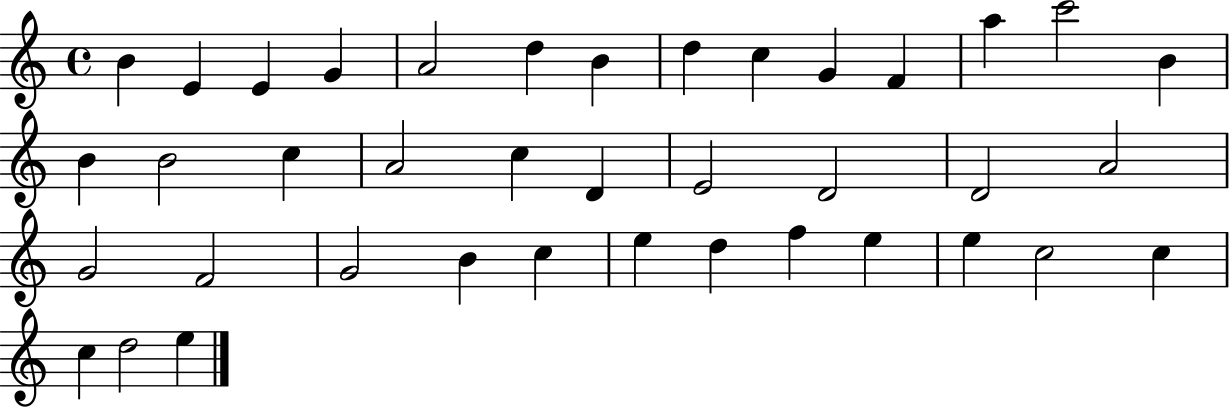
{
  \clef treble
  \time 4/4
  \defaultTimeSignature
  \key c \major
  b'4 e'4 e'4 g'4 | a'2 d''4 b'4 | d''4 c''4 g'4 f'4 | a''4 c'''2 b'4 | \break b'4 b'2 c''4 | a'2 c''4 d'4 | e'2 d'2 | d'2 a'2 | \break g'2 f'2 | g'2 b'4 c''4 | e''4 d''4 f''4 e''4 | e''4 c''2 c''4 | \break c''4 d''2 e''4 | \bar "|."
}